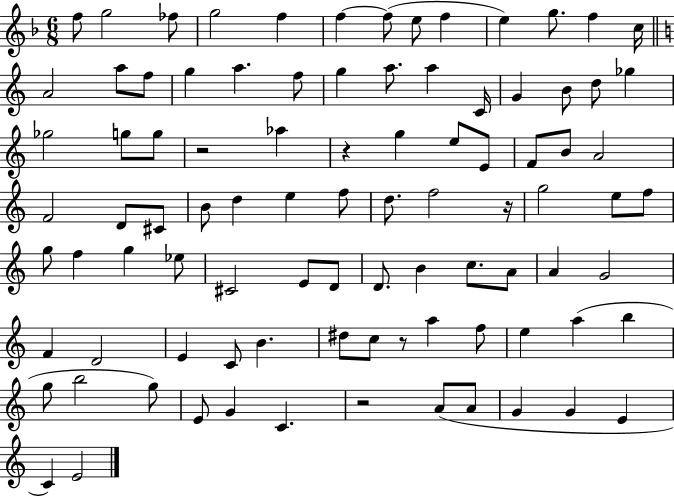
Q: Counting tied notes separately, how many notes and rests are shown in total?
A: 92